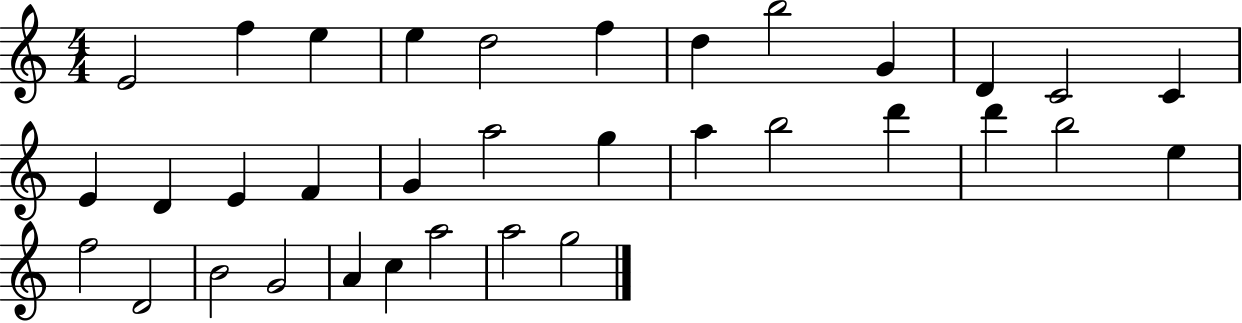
E4/h F5/q E5/q E5/q D5/h F5/q D5/q B5/h G4/q D4/q C4/h C4/q E4/q D4/q E4/q F4/q G4/q A5/h G5/q A5/q B5/h D6/q D6/q B5/h E5/q F5/h D4/h B4/h G4/h A4/q C5/q A5/h A5/h G5/h